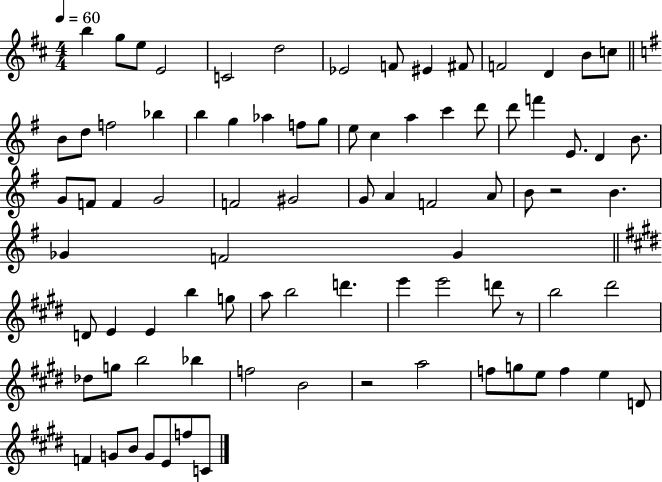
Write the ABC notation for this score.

X:1
T:
M:4/4
L:1/8
Q:1/4=60
K:D
b2 g e E4 | =C4 d4 | _E4 =F ^E2 ^F | =F4 D2 B =c ||
K:G
B d =f4 _b2 | b2 g2 _a2 =f g | e c2 a2 c'2 d' | d' =f'2 E3/2 D2 B3/2 |
G =F =F2 G4 | =F4 ^G4 | G A2 =F4 A | B z4 B3 |
_G2 =F4 _G2 ||
K:E
=D E2 E2 b2 =g | a b4 =d'3 | e'2 e'4 =d' z | b4 d'4 |
_d =g b4 _b2 | =f4 B4 | z4 a4 | =f =g e =f2 e2 =D |
=F2 =G B =G E =f =C |]